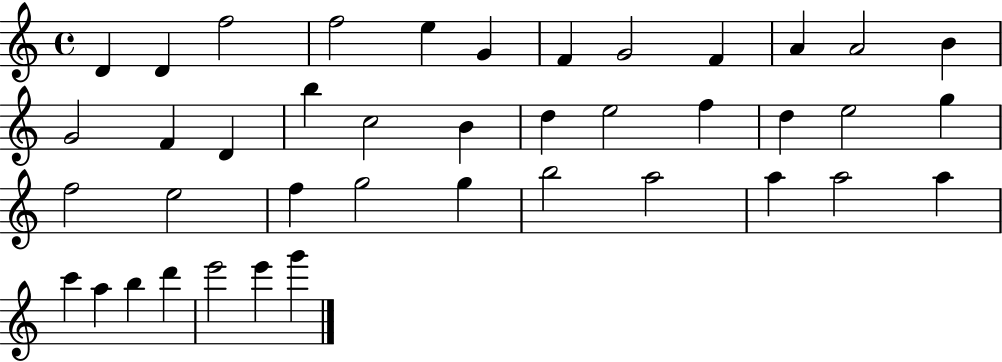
{
  \clef treble
  \time 4/4
  \defaultTimeSignature
  \key c \major
  d'4 d'4 f''2 | f''2 e''4 g'4 | f'4 g'2 f'4 | a'4 a'2 b'4 | \break g'2 f'4 d'4 | b''4 c''2 b'4 | d''4 e''2 f''4 | d''4 e''2 g''4 | \break f''2 e''2 | f''4 g''2 g''4 | b''2 a''2 | a''4 a''2 a''4 | \break c'''4 a''4 b''4 d'''4 | e'''2 e'''4 g'''4 | \bar "|."
}